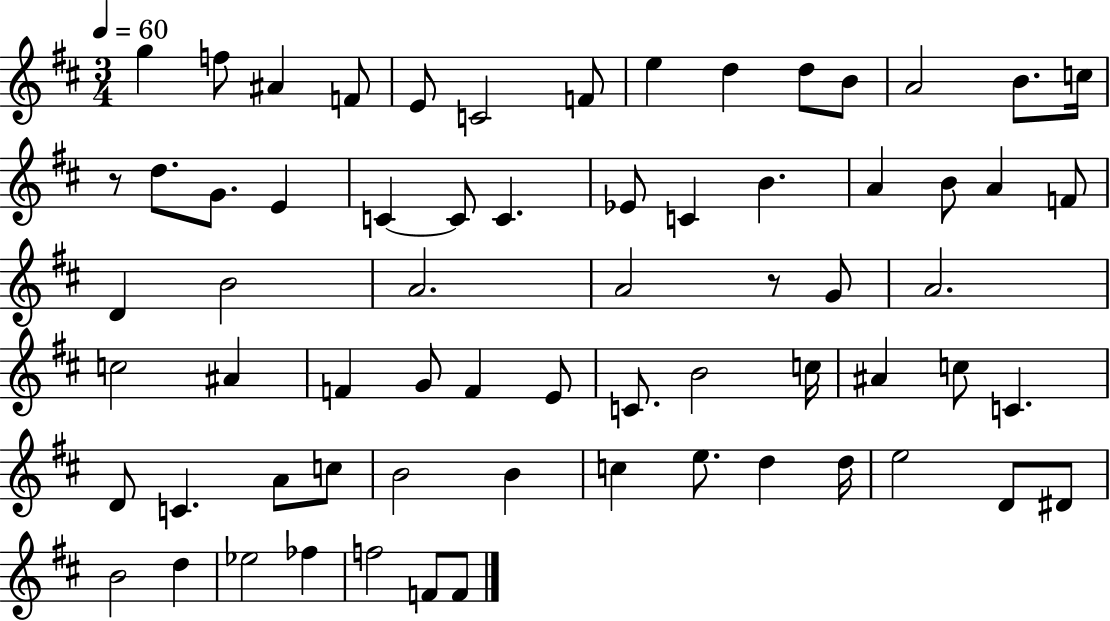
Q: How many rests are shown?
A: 2